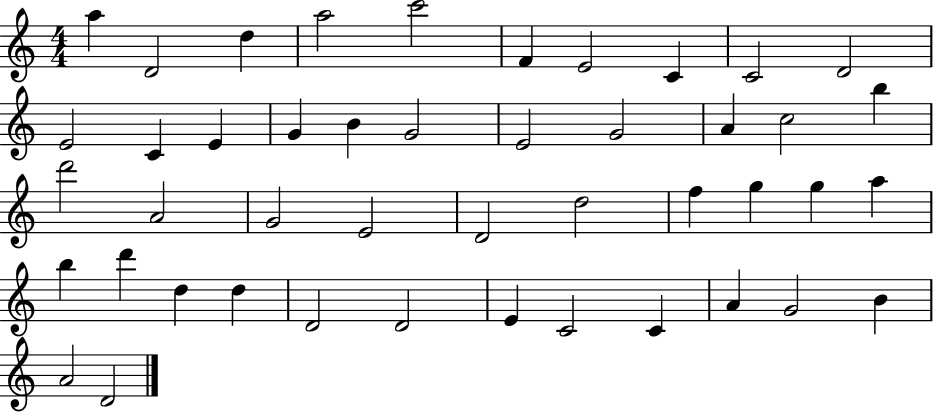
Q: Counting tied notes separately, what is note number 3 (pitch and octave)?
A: D5